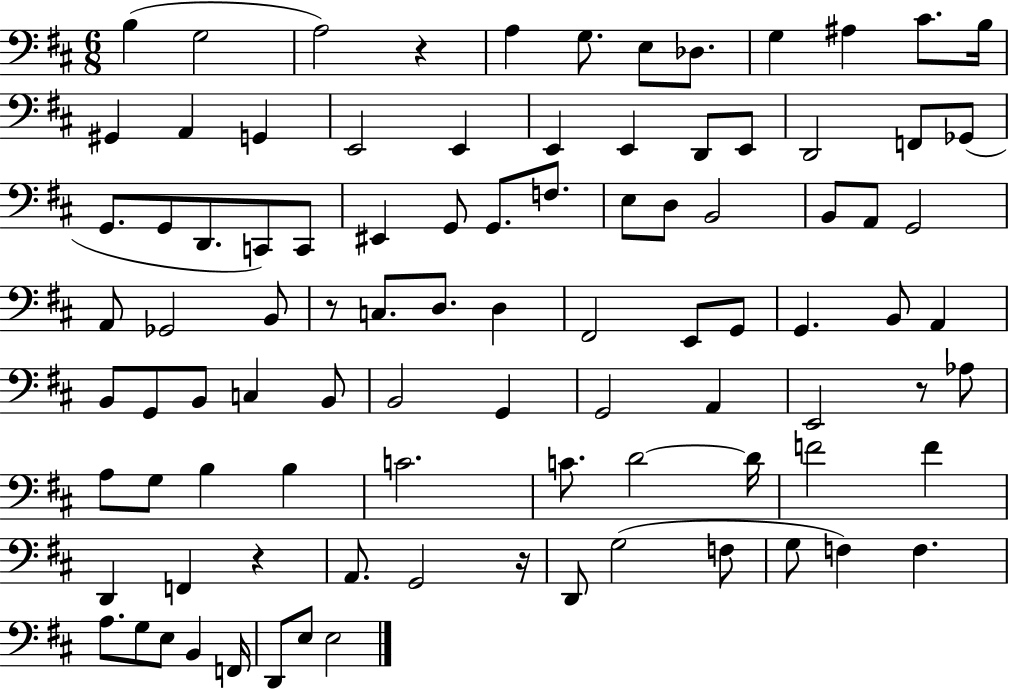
B3/q G3/h A3/h R/q A3/q G3/e. E3/e Db3/e. G3/q A#3/q C#4/e. B3/s G#2/q A2/q G2/q E2/h E2/q E2/q E2/q D2/e E2/e D2/h F2/e Gb2/e G2/e. G2/e D2/e. C2/e C2/e E#2/q G2/e G2/e. F3/e. E3/e D3/e B2/h B2/e A2/e G2/h A2/e Gb2/h B2/e R/e C3/e. D3/e. D3/q F#2/h E2/e G2/e G2/q. B2/e A2/q B2/e G2/e B2/e C3/q B2/e B2/h G2/q G2/h A2/q E2/h R/e Ab3/e A3/e G3/e B3/q B3/q C4/h. C4/e. D4/h D4/s F4/h F4/q D2/q F2/q R/q A2/e. G2/h R/s D2/e G3/h F3/e G3/e F3/q F3/q. A3/e. G3/e E3/e B2/q F2/s D2/e E3/e E3/h